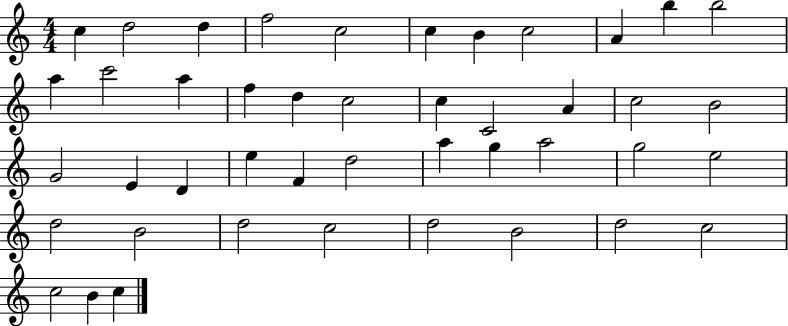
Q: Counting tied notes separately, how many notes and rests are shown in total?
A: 44